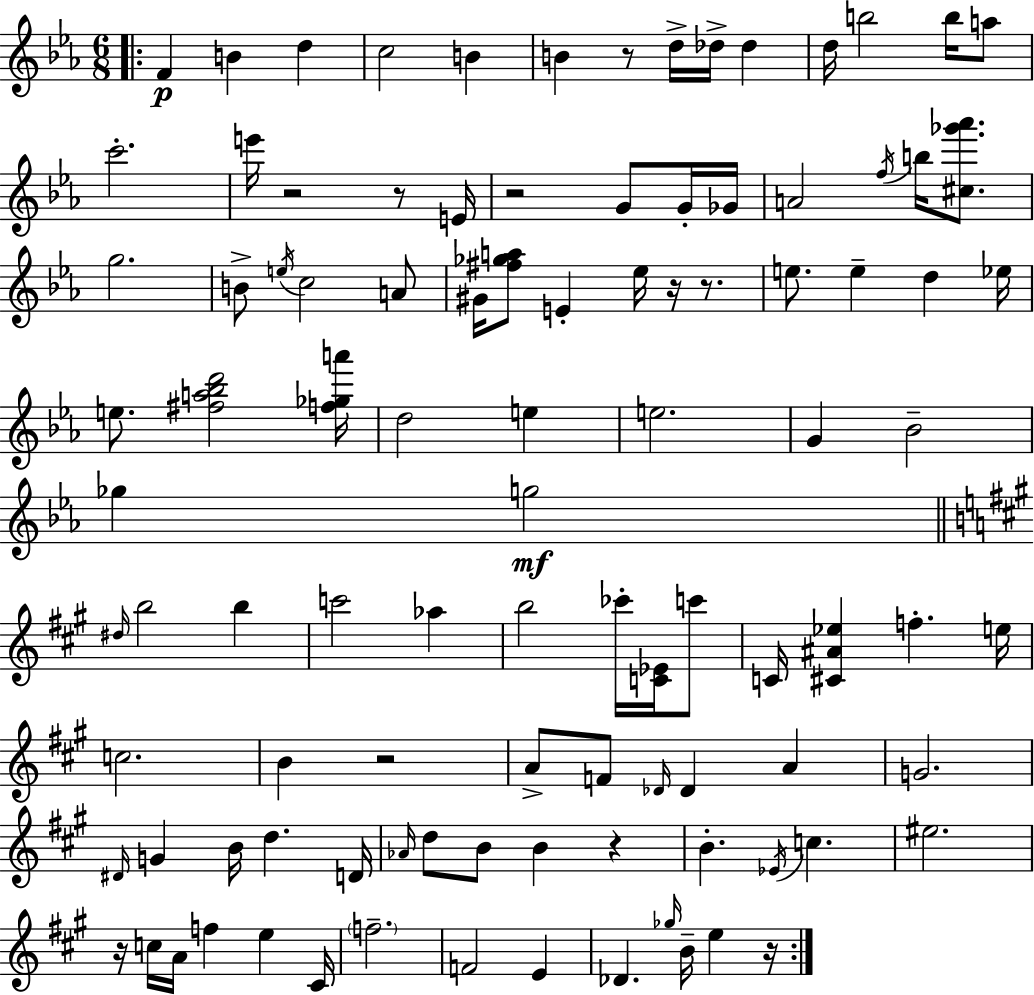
{
  \clef treble
  \numericTimeSignature
  \time 6/8
  \key ees \major
  \repeat volta 2 { \bar ".|:" f'4\p b'4 d''4 | c''2 b'4 | b'4 r8 d''16-> des''16-> des''4 | d''16 b''2 b''16 a''8 | \break c'''2.-. | e'''16 r2 r8 e'16 | r2 g'8 g'16-. ges'16 | a'2 \acciaccatura { f''16 } b''16 <cis'' ges''' aes'''>8. | \break g''2. | b'8-> \acciaccatura { e''16 } c''2 a'8 | gis'16 <fis'' ges'' a''>8 e'4-. ees''16 r16 r8. | e''8. e''4-- d''4 ees''16 | \break e''8. <fis'' a'' bes'' d'''>2 <f'' ges'' a'''>16 | d''2 e''4 | e''2. | g'4 bes'2-- | \break ges''4 g''2\mf | \bar "||" \break \key a \major \grace { dis''16 } b''2 b''4 | c'''2 aes''4 | b''2 ces'''16-. <c' ees'>16 c'''8 | c'16 <cis' ais' ees''>4 f''4.-. e''16 | \break c''2. | b'4 r2 | a'8-> f'8 \grace { des'16 } des'4 a'4 | g'2. | \break \grace { dis'16 } g'4 b'16 d''4. d'16 | \grace { aes'16 } d''8 b'8 b'4 r4 | b'4.-. \acciaccatura { ees'16 } c''4. | eis''2. | \break r16 c''16 a'16 f''4 e''4 cis'16 | \parenthesize f''2.-- | f'2 e'4 | des'4. \grace { ges''16 } b'16-- e''4 r16 | \break }
}